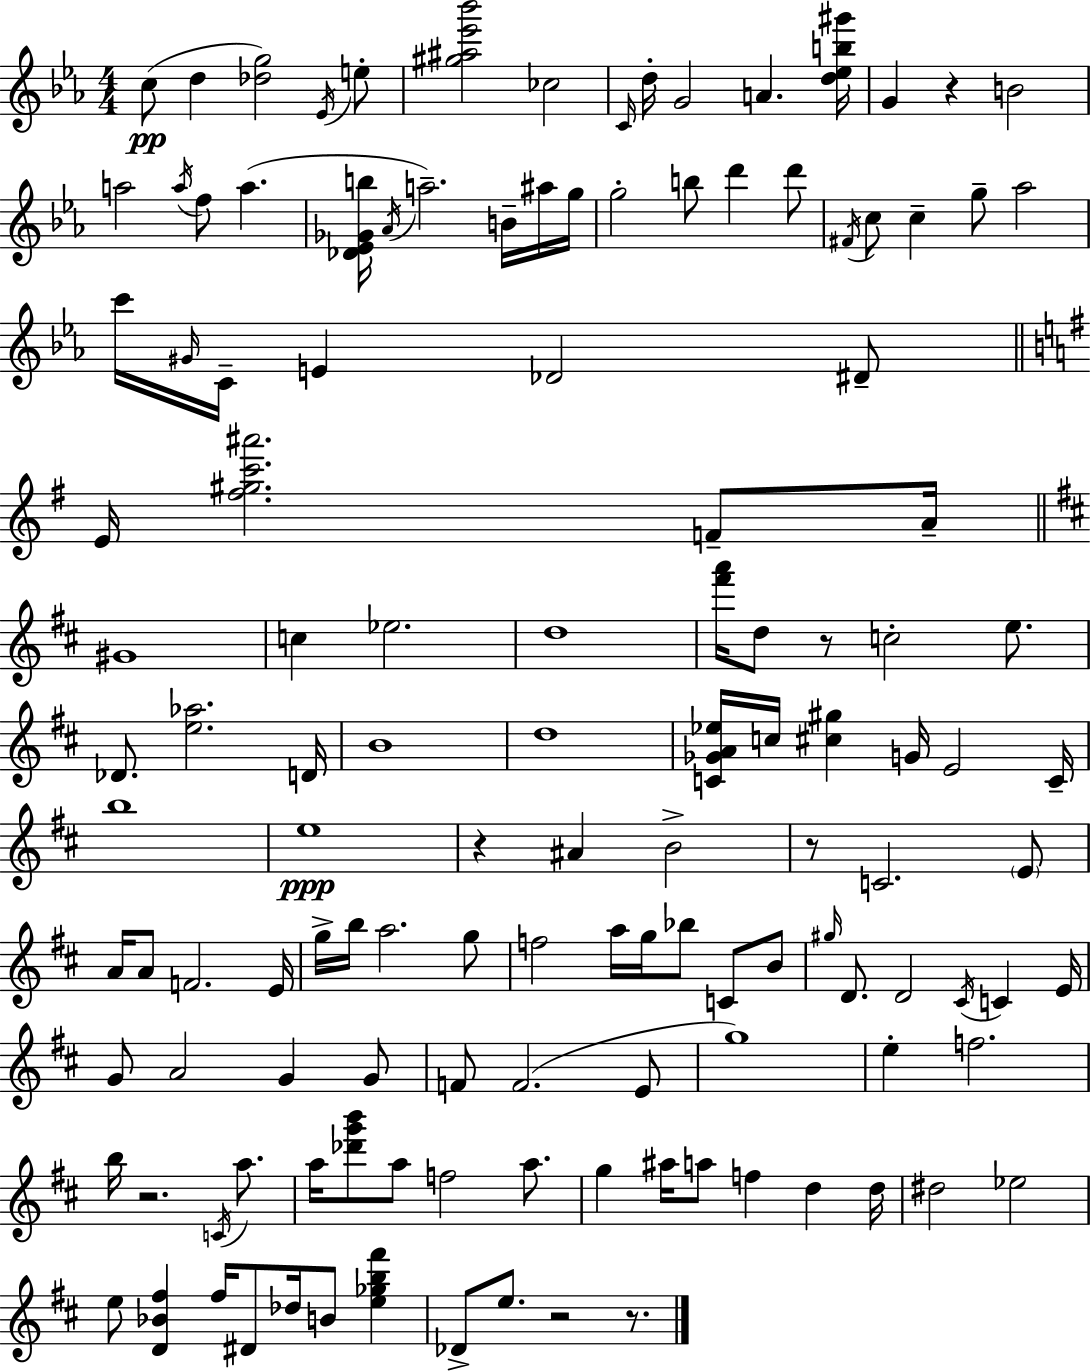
X:1
T:
M:4/4
L:1/8
K:Eb
(!pp!c d2 [_dg]4) {/E/2} .=e | [^g^ae'b']4 _c4 | {C/2} .d/2 G4 =A3 [de=b^g']/2 | G2 z2 =B4 |
=a4 {/=a/2} f (=a3 | [_DE_G=b]/2 {/A/2} !tenuto!=a6) !tenuto!=B/2 ^a/2 =g/2 | .g4 =b d'2 d' | {/^F/2} c !tenuto!c2 !tenuto!g a4 |
c'/2 {^G/2} !tenuto!C/2 =E2 _D4 !tenuto!^D ||
K:G
E/2 [f^gc'^a']6 !tenuto!=F !tenuto!=A/2 ||
K:Bm
^G8 | =c2 _e6 | d8 | [f'a']/2 d z .=c4 e3/2 |
_D3/2 [e_a]6 =D/2 | B8 | d8 | [=C_GA_e]/2 =c/2 [^c^g]2 =G/2 =E4 !tenuto!=C/2 |
b8 | !ppp!e8 | z2 ^A2 !accent!B4 | z =C6 E |
A/2 A =F6 E/2 | !accent!g/2 b/2 a6 g | =f4 a/2 g/2 _b =C =B | {^g/2} D3/2 D4 {/C/2} =C2 E/2 |
G A4 G2 G | =F (=F6 E | g8) | .e2 =f6 |
b/2 z6 {/=C/2} a3/2 | a/2 [_d'g'b'] a =f4 a3/2 | g2 ^a/2 =a =f2 d2 d/2 | ^d4 _e4 |
e [D_Bf]2 f/2 ^D _d/2 =B [e_g=bf']2 | !accent!_D e3/2 z4 z3/2 |]